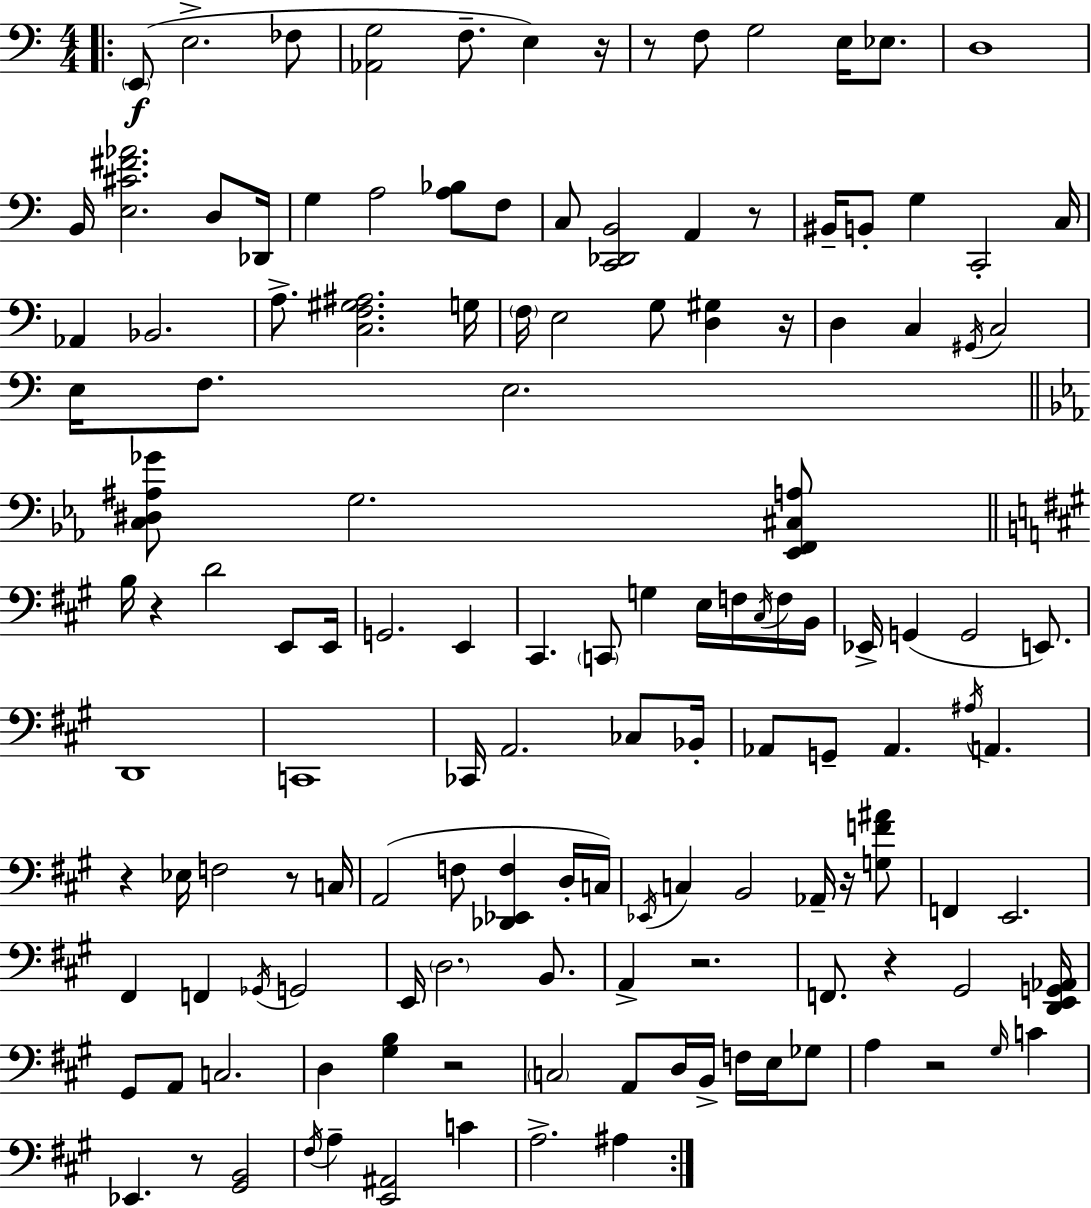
E2/e E3/h. Fb3/e [Ab2,G3]/h F3/e. E3/q R/s R/e F3/e G3/h E3/s Eb3/e. D3/w B2/s [E3,C#4,F#4,Ab4]/h. D3/e Db2/s G3/q A3/h [A3,Bb3]/e F3/e C3/e [C2,Db2,B2]/h A2/q R/e B#2/s B2/e G3/q C2/h C3/s Ab2/q Bb2/h. A3/e. [C3,F3,G#3,A#3]/h. G3/s F3/s E3/h G3/e [D3,G#3]/q R/s D3/q C3/q {G#2/s} C3/h E3/s F3/e. E3/h. [C3,D#3,A#3,Gb4]/e G3/h. [Eb2,F2,C#3,A3]/e B3/s R/q D4/h E2/e E2/s G2/h. E2/q C#2/q. C2/e G3/q E3/s F3/s {C#3/s} F3/s B2/s Eb2/s G2/q G2/h E2/e. D2/w C2/w Cb2/s A2/h. Cb3/e Bb2/s Ab2/e G2/e Ab2/q. {A#3/s} A2/q. R/q Eb3/s F3/h R/e C3/s A2/h F3/e [Db2,Eb2,F3]/q D3/s C3/s {Eb2/s} C3/q B2/h Ab2/s R/s [G3,F4,A#4]/e F2/q E2/h. F#2/q F2/q {Gb2/s} G2/h E2/s D3/h. B2/e. A2/q R/h. F2/e. R/q G#2/h [D2,E2,G2,Ab2]/s G#2/e A2/e C3/h. D3/q [G#3,B3]/q R/h C3/h A2/e D3/s B2/s F3/s E3/s Gb3/e A3/q R/h {G#3/s} C4/q Eb2/q. R/e [G#2,B2]/h {F#3/s} A3/q [E2,A#2]/h C4/q A3/h. A#3/q